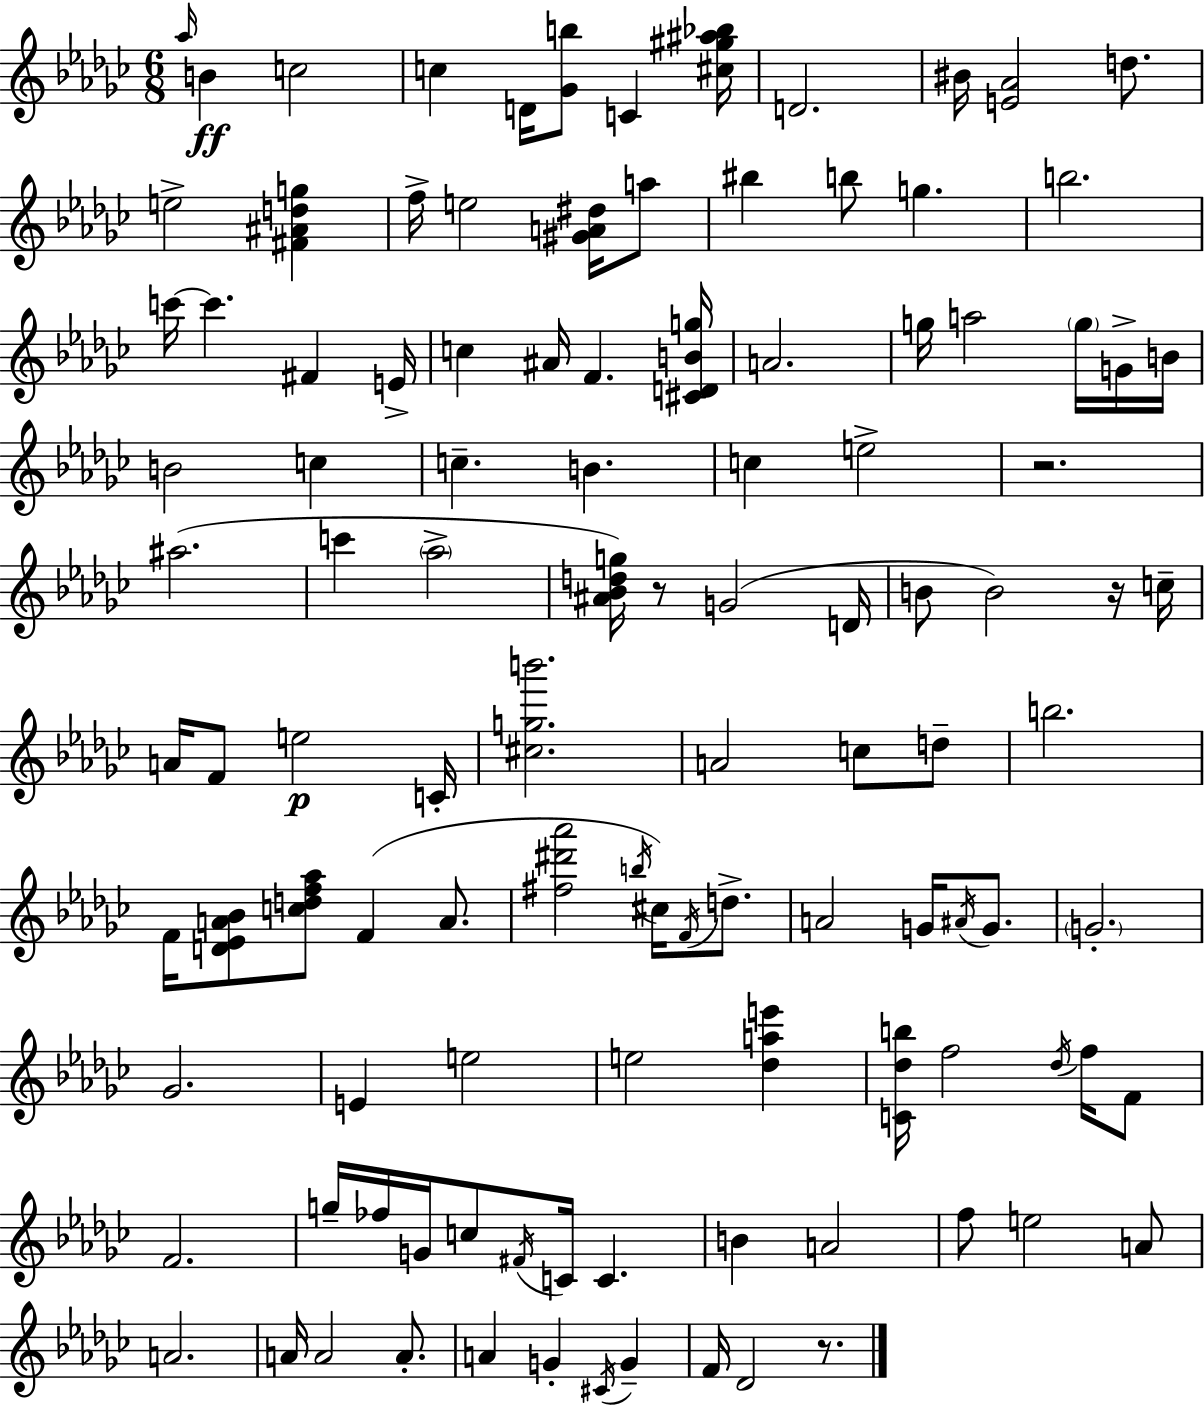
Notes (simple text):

{Ab5/s} B4/q C5/h C5/q D4/s [Gb4,B5]/e C4/q [C#5,G#5,A#5,Bb5]/s D4/h. B#4/s [E4,Ab4]/h D5/e. E5/h [F#4,A#4,D5,G5]/q F5/s E5/h [G#4,A4,D#5]/s A5/e B#5/q B5/e G5/q. B5/h. C6/s C6/q. F#4/q E4/s C5/q A#4/s F4/q. [C#4,D4,B4,G5]/s A4/h. G5/s A5/h G5/s G4/s B4/s B4/h C5/q C5/q. B4/q. C5/q E5/h R/h. A#5/h. C6/q Ab5/h [A#4,Bb4,D5,G5]/s R/e G4/h D4/s B4/e B4/h R/s C5/s A4/s F4/e E5/h C4/s [C#5,G5,B6]/h. A4/h C5/e D5/e B5/h. F4/s [D4,Eb4,A4,Bb4]/e [C5,D5,F5,Ab5]/e F4/q A4/e. [F#5,D#6,Ab6]/h {B5/s} C#5/s {F4/s} D5/e. A4/h G4/s {A#4/s} G4/e. G4/h. Gb4/h. E4/q E5/h E5/h [Db5,A5,E6]/q [C4,Db5,B5]/s F5/h {Db5/s} F5/s F4/e F4/h. G5/s Fb5/s G4/s C5/e {F#4/s} C4/s C4/q. B4/q A4/h F5/e E5/h A4/e A4/h. A4/s A4/h A4/e. A4/q G4/q {C#4/s} G4/q F4/s Db4/h R/e.